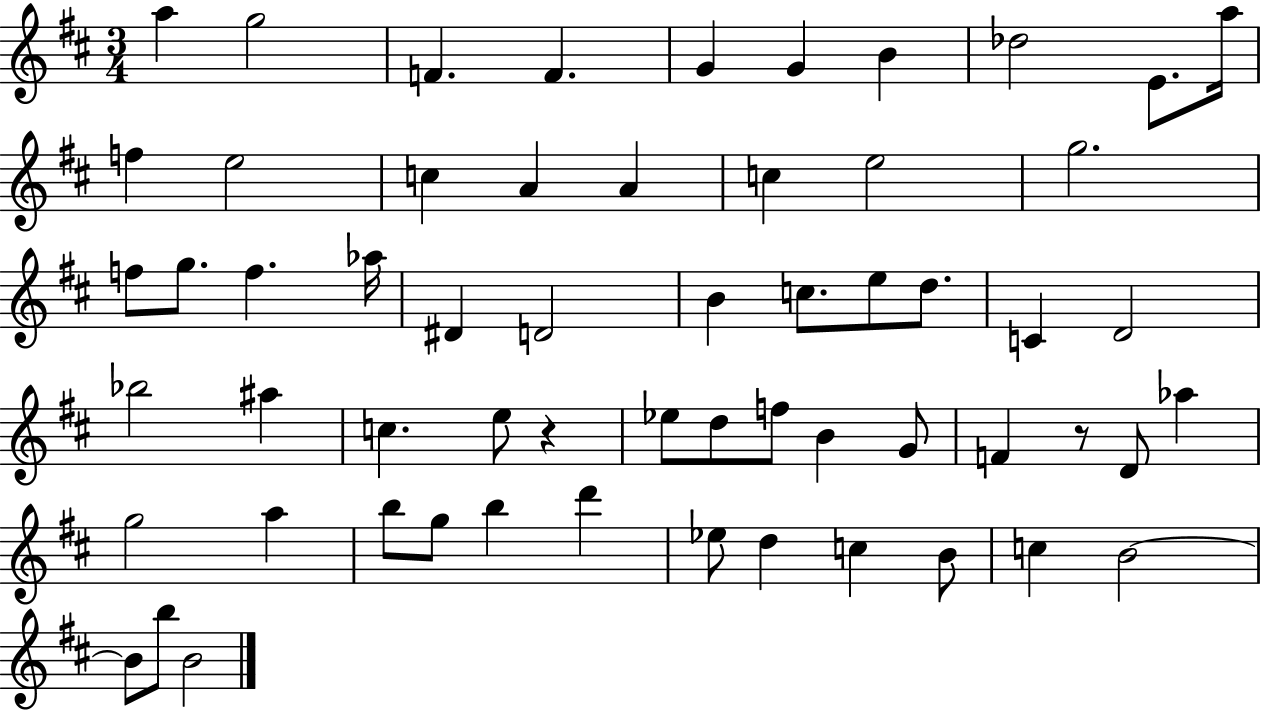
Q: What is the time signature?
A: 3/4